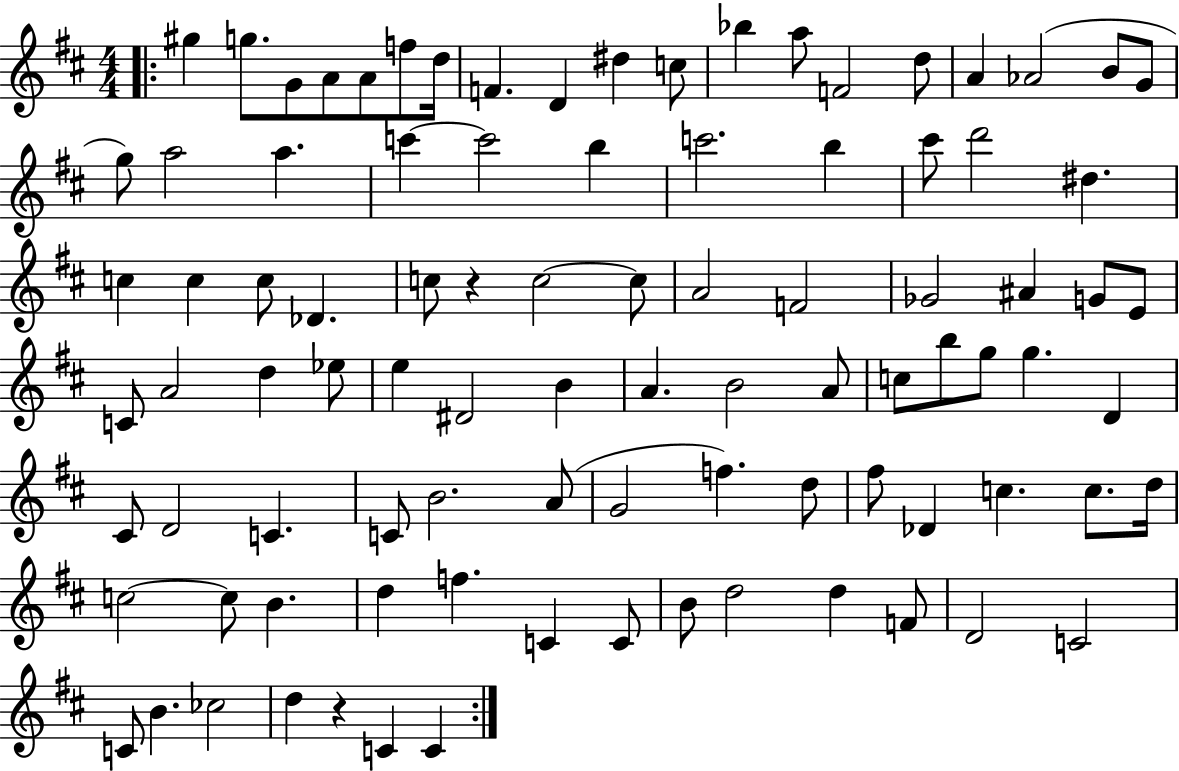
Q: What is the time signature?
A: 4/4